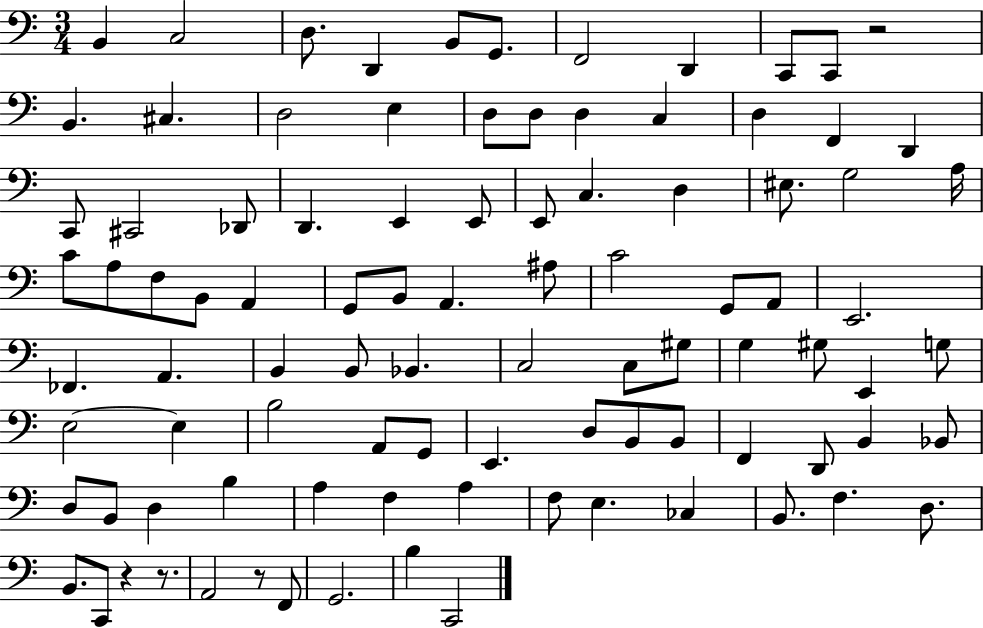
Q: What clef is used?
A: bass